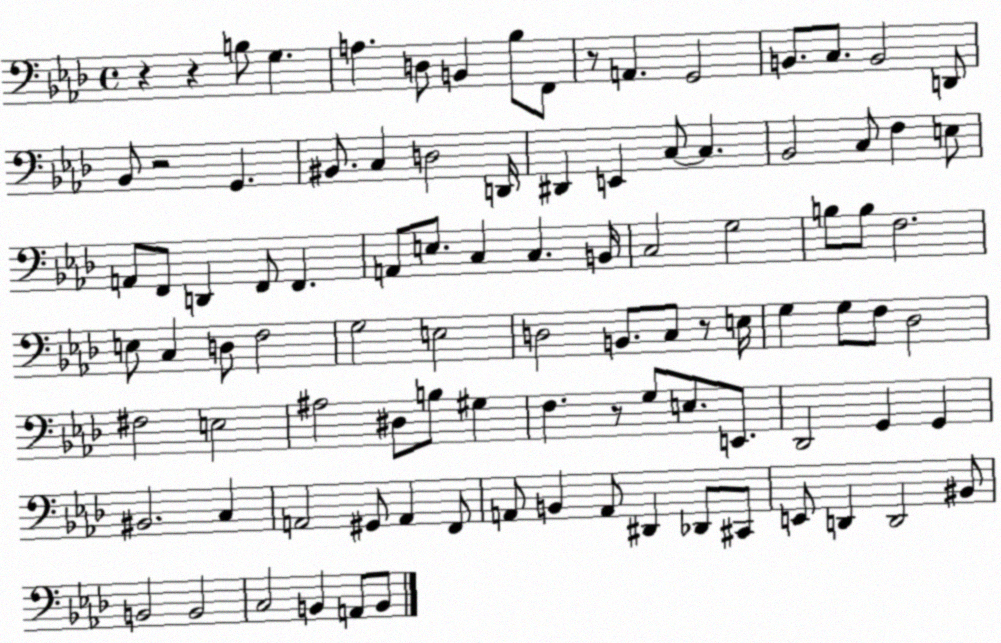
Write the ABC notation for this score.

X:1
T:
M:C
L:1/8
K:Ab clef=bass
z2 z2 =B, G,3 | =A,3 =D, =B,,2 _B, F,, | z =A,,3 G,,4 | =B,,3/2 C,3/2 =B,,4 =D,, |
B,, z4 G,,3 | ^B,,3/2 C,2 =D,4 =D,,/2 | ^D,,2 =E,,2 C,- C,3 | B,,4 C, F,2 =E, |
=A,, F,, =D,,2 F,, F,,3 | =A,, =E,3/2 C,2 C,3 =B,,/2 | C,4 G,4 | =B, =B, F,6 |
=E, C,2 =D, F,4 | G,4 =E,4 | =D,4 =B,,3/2 C, z =E,/2 | G,2 G, F, D,4 |
^F,4 =E,4 | ^A,4 ^D, =B, ^G,2 | F,3 z G, =E,3/2 =E,,3/2 | D,,4 G,,2 G,,2 |
^B,,6 C,2 | =A,,4 ^G,, =A,,2 F,, | =A,, =B,,2 =A,, ^D,,2 _D,, ^C,, | =E,, =D,,2 =D,,4 ^B,, |
=B,,4 =B,,4 | C,4 =B,,2 =A,, =B,, |]